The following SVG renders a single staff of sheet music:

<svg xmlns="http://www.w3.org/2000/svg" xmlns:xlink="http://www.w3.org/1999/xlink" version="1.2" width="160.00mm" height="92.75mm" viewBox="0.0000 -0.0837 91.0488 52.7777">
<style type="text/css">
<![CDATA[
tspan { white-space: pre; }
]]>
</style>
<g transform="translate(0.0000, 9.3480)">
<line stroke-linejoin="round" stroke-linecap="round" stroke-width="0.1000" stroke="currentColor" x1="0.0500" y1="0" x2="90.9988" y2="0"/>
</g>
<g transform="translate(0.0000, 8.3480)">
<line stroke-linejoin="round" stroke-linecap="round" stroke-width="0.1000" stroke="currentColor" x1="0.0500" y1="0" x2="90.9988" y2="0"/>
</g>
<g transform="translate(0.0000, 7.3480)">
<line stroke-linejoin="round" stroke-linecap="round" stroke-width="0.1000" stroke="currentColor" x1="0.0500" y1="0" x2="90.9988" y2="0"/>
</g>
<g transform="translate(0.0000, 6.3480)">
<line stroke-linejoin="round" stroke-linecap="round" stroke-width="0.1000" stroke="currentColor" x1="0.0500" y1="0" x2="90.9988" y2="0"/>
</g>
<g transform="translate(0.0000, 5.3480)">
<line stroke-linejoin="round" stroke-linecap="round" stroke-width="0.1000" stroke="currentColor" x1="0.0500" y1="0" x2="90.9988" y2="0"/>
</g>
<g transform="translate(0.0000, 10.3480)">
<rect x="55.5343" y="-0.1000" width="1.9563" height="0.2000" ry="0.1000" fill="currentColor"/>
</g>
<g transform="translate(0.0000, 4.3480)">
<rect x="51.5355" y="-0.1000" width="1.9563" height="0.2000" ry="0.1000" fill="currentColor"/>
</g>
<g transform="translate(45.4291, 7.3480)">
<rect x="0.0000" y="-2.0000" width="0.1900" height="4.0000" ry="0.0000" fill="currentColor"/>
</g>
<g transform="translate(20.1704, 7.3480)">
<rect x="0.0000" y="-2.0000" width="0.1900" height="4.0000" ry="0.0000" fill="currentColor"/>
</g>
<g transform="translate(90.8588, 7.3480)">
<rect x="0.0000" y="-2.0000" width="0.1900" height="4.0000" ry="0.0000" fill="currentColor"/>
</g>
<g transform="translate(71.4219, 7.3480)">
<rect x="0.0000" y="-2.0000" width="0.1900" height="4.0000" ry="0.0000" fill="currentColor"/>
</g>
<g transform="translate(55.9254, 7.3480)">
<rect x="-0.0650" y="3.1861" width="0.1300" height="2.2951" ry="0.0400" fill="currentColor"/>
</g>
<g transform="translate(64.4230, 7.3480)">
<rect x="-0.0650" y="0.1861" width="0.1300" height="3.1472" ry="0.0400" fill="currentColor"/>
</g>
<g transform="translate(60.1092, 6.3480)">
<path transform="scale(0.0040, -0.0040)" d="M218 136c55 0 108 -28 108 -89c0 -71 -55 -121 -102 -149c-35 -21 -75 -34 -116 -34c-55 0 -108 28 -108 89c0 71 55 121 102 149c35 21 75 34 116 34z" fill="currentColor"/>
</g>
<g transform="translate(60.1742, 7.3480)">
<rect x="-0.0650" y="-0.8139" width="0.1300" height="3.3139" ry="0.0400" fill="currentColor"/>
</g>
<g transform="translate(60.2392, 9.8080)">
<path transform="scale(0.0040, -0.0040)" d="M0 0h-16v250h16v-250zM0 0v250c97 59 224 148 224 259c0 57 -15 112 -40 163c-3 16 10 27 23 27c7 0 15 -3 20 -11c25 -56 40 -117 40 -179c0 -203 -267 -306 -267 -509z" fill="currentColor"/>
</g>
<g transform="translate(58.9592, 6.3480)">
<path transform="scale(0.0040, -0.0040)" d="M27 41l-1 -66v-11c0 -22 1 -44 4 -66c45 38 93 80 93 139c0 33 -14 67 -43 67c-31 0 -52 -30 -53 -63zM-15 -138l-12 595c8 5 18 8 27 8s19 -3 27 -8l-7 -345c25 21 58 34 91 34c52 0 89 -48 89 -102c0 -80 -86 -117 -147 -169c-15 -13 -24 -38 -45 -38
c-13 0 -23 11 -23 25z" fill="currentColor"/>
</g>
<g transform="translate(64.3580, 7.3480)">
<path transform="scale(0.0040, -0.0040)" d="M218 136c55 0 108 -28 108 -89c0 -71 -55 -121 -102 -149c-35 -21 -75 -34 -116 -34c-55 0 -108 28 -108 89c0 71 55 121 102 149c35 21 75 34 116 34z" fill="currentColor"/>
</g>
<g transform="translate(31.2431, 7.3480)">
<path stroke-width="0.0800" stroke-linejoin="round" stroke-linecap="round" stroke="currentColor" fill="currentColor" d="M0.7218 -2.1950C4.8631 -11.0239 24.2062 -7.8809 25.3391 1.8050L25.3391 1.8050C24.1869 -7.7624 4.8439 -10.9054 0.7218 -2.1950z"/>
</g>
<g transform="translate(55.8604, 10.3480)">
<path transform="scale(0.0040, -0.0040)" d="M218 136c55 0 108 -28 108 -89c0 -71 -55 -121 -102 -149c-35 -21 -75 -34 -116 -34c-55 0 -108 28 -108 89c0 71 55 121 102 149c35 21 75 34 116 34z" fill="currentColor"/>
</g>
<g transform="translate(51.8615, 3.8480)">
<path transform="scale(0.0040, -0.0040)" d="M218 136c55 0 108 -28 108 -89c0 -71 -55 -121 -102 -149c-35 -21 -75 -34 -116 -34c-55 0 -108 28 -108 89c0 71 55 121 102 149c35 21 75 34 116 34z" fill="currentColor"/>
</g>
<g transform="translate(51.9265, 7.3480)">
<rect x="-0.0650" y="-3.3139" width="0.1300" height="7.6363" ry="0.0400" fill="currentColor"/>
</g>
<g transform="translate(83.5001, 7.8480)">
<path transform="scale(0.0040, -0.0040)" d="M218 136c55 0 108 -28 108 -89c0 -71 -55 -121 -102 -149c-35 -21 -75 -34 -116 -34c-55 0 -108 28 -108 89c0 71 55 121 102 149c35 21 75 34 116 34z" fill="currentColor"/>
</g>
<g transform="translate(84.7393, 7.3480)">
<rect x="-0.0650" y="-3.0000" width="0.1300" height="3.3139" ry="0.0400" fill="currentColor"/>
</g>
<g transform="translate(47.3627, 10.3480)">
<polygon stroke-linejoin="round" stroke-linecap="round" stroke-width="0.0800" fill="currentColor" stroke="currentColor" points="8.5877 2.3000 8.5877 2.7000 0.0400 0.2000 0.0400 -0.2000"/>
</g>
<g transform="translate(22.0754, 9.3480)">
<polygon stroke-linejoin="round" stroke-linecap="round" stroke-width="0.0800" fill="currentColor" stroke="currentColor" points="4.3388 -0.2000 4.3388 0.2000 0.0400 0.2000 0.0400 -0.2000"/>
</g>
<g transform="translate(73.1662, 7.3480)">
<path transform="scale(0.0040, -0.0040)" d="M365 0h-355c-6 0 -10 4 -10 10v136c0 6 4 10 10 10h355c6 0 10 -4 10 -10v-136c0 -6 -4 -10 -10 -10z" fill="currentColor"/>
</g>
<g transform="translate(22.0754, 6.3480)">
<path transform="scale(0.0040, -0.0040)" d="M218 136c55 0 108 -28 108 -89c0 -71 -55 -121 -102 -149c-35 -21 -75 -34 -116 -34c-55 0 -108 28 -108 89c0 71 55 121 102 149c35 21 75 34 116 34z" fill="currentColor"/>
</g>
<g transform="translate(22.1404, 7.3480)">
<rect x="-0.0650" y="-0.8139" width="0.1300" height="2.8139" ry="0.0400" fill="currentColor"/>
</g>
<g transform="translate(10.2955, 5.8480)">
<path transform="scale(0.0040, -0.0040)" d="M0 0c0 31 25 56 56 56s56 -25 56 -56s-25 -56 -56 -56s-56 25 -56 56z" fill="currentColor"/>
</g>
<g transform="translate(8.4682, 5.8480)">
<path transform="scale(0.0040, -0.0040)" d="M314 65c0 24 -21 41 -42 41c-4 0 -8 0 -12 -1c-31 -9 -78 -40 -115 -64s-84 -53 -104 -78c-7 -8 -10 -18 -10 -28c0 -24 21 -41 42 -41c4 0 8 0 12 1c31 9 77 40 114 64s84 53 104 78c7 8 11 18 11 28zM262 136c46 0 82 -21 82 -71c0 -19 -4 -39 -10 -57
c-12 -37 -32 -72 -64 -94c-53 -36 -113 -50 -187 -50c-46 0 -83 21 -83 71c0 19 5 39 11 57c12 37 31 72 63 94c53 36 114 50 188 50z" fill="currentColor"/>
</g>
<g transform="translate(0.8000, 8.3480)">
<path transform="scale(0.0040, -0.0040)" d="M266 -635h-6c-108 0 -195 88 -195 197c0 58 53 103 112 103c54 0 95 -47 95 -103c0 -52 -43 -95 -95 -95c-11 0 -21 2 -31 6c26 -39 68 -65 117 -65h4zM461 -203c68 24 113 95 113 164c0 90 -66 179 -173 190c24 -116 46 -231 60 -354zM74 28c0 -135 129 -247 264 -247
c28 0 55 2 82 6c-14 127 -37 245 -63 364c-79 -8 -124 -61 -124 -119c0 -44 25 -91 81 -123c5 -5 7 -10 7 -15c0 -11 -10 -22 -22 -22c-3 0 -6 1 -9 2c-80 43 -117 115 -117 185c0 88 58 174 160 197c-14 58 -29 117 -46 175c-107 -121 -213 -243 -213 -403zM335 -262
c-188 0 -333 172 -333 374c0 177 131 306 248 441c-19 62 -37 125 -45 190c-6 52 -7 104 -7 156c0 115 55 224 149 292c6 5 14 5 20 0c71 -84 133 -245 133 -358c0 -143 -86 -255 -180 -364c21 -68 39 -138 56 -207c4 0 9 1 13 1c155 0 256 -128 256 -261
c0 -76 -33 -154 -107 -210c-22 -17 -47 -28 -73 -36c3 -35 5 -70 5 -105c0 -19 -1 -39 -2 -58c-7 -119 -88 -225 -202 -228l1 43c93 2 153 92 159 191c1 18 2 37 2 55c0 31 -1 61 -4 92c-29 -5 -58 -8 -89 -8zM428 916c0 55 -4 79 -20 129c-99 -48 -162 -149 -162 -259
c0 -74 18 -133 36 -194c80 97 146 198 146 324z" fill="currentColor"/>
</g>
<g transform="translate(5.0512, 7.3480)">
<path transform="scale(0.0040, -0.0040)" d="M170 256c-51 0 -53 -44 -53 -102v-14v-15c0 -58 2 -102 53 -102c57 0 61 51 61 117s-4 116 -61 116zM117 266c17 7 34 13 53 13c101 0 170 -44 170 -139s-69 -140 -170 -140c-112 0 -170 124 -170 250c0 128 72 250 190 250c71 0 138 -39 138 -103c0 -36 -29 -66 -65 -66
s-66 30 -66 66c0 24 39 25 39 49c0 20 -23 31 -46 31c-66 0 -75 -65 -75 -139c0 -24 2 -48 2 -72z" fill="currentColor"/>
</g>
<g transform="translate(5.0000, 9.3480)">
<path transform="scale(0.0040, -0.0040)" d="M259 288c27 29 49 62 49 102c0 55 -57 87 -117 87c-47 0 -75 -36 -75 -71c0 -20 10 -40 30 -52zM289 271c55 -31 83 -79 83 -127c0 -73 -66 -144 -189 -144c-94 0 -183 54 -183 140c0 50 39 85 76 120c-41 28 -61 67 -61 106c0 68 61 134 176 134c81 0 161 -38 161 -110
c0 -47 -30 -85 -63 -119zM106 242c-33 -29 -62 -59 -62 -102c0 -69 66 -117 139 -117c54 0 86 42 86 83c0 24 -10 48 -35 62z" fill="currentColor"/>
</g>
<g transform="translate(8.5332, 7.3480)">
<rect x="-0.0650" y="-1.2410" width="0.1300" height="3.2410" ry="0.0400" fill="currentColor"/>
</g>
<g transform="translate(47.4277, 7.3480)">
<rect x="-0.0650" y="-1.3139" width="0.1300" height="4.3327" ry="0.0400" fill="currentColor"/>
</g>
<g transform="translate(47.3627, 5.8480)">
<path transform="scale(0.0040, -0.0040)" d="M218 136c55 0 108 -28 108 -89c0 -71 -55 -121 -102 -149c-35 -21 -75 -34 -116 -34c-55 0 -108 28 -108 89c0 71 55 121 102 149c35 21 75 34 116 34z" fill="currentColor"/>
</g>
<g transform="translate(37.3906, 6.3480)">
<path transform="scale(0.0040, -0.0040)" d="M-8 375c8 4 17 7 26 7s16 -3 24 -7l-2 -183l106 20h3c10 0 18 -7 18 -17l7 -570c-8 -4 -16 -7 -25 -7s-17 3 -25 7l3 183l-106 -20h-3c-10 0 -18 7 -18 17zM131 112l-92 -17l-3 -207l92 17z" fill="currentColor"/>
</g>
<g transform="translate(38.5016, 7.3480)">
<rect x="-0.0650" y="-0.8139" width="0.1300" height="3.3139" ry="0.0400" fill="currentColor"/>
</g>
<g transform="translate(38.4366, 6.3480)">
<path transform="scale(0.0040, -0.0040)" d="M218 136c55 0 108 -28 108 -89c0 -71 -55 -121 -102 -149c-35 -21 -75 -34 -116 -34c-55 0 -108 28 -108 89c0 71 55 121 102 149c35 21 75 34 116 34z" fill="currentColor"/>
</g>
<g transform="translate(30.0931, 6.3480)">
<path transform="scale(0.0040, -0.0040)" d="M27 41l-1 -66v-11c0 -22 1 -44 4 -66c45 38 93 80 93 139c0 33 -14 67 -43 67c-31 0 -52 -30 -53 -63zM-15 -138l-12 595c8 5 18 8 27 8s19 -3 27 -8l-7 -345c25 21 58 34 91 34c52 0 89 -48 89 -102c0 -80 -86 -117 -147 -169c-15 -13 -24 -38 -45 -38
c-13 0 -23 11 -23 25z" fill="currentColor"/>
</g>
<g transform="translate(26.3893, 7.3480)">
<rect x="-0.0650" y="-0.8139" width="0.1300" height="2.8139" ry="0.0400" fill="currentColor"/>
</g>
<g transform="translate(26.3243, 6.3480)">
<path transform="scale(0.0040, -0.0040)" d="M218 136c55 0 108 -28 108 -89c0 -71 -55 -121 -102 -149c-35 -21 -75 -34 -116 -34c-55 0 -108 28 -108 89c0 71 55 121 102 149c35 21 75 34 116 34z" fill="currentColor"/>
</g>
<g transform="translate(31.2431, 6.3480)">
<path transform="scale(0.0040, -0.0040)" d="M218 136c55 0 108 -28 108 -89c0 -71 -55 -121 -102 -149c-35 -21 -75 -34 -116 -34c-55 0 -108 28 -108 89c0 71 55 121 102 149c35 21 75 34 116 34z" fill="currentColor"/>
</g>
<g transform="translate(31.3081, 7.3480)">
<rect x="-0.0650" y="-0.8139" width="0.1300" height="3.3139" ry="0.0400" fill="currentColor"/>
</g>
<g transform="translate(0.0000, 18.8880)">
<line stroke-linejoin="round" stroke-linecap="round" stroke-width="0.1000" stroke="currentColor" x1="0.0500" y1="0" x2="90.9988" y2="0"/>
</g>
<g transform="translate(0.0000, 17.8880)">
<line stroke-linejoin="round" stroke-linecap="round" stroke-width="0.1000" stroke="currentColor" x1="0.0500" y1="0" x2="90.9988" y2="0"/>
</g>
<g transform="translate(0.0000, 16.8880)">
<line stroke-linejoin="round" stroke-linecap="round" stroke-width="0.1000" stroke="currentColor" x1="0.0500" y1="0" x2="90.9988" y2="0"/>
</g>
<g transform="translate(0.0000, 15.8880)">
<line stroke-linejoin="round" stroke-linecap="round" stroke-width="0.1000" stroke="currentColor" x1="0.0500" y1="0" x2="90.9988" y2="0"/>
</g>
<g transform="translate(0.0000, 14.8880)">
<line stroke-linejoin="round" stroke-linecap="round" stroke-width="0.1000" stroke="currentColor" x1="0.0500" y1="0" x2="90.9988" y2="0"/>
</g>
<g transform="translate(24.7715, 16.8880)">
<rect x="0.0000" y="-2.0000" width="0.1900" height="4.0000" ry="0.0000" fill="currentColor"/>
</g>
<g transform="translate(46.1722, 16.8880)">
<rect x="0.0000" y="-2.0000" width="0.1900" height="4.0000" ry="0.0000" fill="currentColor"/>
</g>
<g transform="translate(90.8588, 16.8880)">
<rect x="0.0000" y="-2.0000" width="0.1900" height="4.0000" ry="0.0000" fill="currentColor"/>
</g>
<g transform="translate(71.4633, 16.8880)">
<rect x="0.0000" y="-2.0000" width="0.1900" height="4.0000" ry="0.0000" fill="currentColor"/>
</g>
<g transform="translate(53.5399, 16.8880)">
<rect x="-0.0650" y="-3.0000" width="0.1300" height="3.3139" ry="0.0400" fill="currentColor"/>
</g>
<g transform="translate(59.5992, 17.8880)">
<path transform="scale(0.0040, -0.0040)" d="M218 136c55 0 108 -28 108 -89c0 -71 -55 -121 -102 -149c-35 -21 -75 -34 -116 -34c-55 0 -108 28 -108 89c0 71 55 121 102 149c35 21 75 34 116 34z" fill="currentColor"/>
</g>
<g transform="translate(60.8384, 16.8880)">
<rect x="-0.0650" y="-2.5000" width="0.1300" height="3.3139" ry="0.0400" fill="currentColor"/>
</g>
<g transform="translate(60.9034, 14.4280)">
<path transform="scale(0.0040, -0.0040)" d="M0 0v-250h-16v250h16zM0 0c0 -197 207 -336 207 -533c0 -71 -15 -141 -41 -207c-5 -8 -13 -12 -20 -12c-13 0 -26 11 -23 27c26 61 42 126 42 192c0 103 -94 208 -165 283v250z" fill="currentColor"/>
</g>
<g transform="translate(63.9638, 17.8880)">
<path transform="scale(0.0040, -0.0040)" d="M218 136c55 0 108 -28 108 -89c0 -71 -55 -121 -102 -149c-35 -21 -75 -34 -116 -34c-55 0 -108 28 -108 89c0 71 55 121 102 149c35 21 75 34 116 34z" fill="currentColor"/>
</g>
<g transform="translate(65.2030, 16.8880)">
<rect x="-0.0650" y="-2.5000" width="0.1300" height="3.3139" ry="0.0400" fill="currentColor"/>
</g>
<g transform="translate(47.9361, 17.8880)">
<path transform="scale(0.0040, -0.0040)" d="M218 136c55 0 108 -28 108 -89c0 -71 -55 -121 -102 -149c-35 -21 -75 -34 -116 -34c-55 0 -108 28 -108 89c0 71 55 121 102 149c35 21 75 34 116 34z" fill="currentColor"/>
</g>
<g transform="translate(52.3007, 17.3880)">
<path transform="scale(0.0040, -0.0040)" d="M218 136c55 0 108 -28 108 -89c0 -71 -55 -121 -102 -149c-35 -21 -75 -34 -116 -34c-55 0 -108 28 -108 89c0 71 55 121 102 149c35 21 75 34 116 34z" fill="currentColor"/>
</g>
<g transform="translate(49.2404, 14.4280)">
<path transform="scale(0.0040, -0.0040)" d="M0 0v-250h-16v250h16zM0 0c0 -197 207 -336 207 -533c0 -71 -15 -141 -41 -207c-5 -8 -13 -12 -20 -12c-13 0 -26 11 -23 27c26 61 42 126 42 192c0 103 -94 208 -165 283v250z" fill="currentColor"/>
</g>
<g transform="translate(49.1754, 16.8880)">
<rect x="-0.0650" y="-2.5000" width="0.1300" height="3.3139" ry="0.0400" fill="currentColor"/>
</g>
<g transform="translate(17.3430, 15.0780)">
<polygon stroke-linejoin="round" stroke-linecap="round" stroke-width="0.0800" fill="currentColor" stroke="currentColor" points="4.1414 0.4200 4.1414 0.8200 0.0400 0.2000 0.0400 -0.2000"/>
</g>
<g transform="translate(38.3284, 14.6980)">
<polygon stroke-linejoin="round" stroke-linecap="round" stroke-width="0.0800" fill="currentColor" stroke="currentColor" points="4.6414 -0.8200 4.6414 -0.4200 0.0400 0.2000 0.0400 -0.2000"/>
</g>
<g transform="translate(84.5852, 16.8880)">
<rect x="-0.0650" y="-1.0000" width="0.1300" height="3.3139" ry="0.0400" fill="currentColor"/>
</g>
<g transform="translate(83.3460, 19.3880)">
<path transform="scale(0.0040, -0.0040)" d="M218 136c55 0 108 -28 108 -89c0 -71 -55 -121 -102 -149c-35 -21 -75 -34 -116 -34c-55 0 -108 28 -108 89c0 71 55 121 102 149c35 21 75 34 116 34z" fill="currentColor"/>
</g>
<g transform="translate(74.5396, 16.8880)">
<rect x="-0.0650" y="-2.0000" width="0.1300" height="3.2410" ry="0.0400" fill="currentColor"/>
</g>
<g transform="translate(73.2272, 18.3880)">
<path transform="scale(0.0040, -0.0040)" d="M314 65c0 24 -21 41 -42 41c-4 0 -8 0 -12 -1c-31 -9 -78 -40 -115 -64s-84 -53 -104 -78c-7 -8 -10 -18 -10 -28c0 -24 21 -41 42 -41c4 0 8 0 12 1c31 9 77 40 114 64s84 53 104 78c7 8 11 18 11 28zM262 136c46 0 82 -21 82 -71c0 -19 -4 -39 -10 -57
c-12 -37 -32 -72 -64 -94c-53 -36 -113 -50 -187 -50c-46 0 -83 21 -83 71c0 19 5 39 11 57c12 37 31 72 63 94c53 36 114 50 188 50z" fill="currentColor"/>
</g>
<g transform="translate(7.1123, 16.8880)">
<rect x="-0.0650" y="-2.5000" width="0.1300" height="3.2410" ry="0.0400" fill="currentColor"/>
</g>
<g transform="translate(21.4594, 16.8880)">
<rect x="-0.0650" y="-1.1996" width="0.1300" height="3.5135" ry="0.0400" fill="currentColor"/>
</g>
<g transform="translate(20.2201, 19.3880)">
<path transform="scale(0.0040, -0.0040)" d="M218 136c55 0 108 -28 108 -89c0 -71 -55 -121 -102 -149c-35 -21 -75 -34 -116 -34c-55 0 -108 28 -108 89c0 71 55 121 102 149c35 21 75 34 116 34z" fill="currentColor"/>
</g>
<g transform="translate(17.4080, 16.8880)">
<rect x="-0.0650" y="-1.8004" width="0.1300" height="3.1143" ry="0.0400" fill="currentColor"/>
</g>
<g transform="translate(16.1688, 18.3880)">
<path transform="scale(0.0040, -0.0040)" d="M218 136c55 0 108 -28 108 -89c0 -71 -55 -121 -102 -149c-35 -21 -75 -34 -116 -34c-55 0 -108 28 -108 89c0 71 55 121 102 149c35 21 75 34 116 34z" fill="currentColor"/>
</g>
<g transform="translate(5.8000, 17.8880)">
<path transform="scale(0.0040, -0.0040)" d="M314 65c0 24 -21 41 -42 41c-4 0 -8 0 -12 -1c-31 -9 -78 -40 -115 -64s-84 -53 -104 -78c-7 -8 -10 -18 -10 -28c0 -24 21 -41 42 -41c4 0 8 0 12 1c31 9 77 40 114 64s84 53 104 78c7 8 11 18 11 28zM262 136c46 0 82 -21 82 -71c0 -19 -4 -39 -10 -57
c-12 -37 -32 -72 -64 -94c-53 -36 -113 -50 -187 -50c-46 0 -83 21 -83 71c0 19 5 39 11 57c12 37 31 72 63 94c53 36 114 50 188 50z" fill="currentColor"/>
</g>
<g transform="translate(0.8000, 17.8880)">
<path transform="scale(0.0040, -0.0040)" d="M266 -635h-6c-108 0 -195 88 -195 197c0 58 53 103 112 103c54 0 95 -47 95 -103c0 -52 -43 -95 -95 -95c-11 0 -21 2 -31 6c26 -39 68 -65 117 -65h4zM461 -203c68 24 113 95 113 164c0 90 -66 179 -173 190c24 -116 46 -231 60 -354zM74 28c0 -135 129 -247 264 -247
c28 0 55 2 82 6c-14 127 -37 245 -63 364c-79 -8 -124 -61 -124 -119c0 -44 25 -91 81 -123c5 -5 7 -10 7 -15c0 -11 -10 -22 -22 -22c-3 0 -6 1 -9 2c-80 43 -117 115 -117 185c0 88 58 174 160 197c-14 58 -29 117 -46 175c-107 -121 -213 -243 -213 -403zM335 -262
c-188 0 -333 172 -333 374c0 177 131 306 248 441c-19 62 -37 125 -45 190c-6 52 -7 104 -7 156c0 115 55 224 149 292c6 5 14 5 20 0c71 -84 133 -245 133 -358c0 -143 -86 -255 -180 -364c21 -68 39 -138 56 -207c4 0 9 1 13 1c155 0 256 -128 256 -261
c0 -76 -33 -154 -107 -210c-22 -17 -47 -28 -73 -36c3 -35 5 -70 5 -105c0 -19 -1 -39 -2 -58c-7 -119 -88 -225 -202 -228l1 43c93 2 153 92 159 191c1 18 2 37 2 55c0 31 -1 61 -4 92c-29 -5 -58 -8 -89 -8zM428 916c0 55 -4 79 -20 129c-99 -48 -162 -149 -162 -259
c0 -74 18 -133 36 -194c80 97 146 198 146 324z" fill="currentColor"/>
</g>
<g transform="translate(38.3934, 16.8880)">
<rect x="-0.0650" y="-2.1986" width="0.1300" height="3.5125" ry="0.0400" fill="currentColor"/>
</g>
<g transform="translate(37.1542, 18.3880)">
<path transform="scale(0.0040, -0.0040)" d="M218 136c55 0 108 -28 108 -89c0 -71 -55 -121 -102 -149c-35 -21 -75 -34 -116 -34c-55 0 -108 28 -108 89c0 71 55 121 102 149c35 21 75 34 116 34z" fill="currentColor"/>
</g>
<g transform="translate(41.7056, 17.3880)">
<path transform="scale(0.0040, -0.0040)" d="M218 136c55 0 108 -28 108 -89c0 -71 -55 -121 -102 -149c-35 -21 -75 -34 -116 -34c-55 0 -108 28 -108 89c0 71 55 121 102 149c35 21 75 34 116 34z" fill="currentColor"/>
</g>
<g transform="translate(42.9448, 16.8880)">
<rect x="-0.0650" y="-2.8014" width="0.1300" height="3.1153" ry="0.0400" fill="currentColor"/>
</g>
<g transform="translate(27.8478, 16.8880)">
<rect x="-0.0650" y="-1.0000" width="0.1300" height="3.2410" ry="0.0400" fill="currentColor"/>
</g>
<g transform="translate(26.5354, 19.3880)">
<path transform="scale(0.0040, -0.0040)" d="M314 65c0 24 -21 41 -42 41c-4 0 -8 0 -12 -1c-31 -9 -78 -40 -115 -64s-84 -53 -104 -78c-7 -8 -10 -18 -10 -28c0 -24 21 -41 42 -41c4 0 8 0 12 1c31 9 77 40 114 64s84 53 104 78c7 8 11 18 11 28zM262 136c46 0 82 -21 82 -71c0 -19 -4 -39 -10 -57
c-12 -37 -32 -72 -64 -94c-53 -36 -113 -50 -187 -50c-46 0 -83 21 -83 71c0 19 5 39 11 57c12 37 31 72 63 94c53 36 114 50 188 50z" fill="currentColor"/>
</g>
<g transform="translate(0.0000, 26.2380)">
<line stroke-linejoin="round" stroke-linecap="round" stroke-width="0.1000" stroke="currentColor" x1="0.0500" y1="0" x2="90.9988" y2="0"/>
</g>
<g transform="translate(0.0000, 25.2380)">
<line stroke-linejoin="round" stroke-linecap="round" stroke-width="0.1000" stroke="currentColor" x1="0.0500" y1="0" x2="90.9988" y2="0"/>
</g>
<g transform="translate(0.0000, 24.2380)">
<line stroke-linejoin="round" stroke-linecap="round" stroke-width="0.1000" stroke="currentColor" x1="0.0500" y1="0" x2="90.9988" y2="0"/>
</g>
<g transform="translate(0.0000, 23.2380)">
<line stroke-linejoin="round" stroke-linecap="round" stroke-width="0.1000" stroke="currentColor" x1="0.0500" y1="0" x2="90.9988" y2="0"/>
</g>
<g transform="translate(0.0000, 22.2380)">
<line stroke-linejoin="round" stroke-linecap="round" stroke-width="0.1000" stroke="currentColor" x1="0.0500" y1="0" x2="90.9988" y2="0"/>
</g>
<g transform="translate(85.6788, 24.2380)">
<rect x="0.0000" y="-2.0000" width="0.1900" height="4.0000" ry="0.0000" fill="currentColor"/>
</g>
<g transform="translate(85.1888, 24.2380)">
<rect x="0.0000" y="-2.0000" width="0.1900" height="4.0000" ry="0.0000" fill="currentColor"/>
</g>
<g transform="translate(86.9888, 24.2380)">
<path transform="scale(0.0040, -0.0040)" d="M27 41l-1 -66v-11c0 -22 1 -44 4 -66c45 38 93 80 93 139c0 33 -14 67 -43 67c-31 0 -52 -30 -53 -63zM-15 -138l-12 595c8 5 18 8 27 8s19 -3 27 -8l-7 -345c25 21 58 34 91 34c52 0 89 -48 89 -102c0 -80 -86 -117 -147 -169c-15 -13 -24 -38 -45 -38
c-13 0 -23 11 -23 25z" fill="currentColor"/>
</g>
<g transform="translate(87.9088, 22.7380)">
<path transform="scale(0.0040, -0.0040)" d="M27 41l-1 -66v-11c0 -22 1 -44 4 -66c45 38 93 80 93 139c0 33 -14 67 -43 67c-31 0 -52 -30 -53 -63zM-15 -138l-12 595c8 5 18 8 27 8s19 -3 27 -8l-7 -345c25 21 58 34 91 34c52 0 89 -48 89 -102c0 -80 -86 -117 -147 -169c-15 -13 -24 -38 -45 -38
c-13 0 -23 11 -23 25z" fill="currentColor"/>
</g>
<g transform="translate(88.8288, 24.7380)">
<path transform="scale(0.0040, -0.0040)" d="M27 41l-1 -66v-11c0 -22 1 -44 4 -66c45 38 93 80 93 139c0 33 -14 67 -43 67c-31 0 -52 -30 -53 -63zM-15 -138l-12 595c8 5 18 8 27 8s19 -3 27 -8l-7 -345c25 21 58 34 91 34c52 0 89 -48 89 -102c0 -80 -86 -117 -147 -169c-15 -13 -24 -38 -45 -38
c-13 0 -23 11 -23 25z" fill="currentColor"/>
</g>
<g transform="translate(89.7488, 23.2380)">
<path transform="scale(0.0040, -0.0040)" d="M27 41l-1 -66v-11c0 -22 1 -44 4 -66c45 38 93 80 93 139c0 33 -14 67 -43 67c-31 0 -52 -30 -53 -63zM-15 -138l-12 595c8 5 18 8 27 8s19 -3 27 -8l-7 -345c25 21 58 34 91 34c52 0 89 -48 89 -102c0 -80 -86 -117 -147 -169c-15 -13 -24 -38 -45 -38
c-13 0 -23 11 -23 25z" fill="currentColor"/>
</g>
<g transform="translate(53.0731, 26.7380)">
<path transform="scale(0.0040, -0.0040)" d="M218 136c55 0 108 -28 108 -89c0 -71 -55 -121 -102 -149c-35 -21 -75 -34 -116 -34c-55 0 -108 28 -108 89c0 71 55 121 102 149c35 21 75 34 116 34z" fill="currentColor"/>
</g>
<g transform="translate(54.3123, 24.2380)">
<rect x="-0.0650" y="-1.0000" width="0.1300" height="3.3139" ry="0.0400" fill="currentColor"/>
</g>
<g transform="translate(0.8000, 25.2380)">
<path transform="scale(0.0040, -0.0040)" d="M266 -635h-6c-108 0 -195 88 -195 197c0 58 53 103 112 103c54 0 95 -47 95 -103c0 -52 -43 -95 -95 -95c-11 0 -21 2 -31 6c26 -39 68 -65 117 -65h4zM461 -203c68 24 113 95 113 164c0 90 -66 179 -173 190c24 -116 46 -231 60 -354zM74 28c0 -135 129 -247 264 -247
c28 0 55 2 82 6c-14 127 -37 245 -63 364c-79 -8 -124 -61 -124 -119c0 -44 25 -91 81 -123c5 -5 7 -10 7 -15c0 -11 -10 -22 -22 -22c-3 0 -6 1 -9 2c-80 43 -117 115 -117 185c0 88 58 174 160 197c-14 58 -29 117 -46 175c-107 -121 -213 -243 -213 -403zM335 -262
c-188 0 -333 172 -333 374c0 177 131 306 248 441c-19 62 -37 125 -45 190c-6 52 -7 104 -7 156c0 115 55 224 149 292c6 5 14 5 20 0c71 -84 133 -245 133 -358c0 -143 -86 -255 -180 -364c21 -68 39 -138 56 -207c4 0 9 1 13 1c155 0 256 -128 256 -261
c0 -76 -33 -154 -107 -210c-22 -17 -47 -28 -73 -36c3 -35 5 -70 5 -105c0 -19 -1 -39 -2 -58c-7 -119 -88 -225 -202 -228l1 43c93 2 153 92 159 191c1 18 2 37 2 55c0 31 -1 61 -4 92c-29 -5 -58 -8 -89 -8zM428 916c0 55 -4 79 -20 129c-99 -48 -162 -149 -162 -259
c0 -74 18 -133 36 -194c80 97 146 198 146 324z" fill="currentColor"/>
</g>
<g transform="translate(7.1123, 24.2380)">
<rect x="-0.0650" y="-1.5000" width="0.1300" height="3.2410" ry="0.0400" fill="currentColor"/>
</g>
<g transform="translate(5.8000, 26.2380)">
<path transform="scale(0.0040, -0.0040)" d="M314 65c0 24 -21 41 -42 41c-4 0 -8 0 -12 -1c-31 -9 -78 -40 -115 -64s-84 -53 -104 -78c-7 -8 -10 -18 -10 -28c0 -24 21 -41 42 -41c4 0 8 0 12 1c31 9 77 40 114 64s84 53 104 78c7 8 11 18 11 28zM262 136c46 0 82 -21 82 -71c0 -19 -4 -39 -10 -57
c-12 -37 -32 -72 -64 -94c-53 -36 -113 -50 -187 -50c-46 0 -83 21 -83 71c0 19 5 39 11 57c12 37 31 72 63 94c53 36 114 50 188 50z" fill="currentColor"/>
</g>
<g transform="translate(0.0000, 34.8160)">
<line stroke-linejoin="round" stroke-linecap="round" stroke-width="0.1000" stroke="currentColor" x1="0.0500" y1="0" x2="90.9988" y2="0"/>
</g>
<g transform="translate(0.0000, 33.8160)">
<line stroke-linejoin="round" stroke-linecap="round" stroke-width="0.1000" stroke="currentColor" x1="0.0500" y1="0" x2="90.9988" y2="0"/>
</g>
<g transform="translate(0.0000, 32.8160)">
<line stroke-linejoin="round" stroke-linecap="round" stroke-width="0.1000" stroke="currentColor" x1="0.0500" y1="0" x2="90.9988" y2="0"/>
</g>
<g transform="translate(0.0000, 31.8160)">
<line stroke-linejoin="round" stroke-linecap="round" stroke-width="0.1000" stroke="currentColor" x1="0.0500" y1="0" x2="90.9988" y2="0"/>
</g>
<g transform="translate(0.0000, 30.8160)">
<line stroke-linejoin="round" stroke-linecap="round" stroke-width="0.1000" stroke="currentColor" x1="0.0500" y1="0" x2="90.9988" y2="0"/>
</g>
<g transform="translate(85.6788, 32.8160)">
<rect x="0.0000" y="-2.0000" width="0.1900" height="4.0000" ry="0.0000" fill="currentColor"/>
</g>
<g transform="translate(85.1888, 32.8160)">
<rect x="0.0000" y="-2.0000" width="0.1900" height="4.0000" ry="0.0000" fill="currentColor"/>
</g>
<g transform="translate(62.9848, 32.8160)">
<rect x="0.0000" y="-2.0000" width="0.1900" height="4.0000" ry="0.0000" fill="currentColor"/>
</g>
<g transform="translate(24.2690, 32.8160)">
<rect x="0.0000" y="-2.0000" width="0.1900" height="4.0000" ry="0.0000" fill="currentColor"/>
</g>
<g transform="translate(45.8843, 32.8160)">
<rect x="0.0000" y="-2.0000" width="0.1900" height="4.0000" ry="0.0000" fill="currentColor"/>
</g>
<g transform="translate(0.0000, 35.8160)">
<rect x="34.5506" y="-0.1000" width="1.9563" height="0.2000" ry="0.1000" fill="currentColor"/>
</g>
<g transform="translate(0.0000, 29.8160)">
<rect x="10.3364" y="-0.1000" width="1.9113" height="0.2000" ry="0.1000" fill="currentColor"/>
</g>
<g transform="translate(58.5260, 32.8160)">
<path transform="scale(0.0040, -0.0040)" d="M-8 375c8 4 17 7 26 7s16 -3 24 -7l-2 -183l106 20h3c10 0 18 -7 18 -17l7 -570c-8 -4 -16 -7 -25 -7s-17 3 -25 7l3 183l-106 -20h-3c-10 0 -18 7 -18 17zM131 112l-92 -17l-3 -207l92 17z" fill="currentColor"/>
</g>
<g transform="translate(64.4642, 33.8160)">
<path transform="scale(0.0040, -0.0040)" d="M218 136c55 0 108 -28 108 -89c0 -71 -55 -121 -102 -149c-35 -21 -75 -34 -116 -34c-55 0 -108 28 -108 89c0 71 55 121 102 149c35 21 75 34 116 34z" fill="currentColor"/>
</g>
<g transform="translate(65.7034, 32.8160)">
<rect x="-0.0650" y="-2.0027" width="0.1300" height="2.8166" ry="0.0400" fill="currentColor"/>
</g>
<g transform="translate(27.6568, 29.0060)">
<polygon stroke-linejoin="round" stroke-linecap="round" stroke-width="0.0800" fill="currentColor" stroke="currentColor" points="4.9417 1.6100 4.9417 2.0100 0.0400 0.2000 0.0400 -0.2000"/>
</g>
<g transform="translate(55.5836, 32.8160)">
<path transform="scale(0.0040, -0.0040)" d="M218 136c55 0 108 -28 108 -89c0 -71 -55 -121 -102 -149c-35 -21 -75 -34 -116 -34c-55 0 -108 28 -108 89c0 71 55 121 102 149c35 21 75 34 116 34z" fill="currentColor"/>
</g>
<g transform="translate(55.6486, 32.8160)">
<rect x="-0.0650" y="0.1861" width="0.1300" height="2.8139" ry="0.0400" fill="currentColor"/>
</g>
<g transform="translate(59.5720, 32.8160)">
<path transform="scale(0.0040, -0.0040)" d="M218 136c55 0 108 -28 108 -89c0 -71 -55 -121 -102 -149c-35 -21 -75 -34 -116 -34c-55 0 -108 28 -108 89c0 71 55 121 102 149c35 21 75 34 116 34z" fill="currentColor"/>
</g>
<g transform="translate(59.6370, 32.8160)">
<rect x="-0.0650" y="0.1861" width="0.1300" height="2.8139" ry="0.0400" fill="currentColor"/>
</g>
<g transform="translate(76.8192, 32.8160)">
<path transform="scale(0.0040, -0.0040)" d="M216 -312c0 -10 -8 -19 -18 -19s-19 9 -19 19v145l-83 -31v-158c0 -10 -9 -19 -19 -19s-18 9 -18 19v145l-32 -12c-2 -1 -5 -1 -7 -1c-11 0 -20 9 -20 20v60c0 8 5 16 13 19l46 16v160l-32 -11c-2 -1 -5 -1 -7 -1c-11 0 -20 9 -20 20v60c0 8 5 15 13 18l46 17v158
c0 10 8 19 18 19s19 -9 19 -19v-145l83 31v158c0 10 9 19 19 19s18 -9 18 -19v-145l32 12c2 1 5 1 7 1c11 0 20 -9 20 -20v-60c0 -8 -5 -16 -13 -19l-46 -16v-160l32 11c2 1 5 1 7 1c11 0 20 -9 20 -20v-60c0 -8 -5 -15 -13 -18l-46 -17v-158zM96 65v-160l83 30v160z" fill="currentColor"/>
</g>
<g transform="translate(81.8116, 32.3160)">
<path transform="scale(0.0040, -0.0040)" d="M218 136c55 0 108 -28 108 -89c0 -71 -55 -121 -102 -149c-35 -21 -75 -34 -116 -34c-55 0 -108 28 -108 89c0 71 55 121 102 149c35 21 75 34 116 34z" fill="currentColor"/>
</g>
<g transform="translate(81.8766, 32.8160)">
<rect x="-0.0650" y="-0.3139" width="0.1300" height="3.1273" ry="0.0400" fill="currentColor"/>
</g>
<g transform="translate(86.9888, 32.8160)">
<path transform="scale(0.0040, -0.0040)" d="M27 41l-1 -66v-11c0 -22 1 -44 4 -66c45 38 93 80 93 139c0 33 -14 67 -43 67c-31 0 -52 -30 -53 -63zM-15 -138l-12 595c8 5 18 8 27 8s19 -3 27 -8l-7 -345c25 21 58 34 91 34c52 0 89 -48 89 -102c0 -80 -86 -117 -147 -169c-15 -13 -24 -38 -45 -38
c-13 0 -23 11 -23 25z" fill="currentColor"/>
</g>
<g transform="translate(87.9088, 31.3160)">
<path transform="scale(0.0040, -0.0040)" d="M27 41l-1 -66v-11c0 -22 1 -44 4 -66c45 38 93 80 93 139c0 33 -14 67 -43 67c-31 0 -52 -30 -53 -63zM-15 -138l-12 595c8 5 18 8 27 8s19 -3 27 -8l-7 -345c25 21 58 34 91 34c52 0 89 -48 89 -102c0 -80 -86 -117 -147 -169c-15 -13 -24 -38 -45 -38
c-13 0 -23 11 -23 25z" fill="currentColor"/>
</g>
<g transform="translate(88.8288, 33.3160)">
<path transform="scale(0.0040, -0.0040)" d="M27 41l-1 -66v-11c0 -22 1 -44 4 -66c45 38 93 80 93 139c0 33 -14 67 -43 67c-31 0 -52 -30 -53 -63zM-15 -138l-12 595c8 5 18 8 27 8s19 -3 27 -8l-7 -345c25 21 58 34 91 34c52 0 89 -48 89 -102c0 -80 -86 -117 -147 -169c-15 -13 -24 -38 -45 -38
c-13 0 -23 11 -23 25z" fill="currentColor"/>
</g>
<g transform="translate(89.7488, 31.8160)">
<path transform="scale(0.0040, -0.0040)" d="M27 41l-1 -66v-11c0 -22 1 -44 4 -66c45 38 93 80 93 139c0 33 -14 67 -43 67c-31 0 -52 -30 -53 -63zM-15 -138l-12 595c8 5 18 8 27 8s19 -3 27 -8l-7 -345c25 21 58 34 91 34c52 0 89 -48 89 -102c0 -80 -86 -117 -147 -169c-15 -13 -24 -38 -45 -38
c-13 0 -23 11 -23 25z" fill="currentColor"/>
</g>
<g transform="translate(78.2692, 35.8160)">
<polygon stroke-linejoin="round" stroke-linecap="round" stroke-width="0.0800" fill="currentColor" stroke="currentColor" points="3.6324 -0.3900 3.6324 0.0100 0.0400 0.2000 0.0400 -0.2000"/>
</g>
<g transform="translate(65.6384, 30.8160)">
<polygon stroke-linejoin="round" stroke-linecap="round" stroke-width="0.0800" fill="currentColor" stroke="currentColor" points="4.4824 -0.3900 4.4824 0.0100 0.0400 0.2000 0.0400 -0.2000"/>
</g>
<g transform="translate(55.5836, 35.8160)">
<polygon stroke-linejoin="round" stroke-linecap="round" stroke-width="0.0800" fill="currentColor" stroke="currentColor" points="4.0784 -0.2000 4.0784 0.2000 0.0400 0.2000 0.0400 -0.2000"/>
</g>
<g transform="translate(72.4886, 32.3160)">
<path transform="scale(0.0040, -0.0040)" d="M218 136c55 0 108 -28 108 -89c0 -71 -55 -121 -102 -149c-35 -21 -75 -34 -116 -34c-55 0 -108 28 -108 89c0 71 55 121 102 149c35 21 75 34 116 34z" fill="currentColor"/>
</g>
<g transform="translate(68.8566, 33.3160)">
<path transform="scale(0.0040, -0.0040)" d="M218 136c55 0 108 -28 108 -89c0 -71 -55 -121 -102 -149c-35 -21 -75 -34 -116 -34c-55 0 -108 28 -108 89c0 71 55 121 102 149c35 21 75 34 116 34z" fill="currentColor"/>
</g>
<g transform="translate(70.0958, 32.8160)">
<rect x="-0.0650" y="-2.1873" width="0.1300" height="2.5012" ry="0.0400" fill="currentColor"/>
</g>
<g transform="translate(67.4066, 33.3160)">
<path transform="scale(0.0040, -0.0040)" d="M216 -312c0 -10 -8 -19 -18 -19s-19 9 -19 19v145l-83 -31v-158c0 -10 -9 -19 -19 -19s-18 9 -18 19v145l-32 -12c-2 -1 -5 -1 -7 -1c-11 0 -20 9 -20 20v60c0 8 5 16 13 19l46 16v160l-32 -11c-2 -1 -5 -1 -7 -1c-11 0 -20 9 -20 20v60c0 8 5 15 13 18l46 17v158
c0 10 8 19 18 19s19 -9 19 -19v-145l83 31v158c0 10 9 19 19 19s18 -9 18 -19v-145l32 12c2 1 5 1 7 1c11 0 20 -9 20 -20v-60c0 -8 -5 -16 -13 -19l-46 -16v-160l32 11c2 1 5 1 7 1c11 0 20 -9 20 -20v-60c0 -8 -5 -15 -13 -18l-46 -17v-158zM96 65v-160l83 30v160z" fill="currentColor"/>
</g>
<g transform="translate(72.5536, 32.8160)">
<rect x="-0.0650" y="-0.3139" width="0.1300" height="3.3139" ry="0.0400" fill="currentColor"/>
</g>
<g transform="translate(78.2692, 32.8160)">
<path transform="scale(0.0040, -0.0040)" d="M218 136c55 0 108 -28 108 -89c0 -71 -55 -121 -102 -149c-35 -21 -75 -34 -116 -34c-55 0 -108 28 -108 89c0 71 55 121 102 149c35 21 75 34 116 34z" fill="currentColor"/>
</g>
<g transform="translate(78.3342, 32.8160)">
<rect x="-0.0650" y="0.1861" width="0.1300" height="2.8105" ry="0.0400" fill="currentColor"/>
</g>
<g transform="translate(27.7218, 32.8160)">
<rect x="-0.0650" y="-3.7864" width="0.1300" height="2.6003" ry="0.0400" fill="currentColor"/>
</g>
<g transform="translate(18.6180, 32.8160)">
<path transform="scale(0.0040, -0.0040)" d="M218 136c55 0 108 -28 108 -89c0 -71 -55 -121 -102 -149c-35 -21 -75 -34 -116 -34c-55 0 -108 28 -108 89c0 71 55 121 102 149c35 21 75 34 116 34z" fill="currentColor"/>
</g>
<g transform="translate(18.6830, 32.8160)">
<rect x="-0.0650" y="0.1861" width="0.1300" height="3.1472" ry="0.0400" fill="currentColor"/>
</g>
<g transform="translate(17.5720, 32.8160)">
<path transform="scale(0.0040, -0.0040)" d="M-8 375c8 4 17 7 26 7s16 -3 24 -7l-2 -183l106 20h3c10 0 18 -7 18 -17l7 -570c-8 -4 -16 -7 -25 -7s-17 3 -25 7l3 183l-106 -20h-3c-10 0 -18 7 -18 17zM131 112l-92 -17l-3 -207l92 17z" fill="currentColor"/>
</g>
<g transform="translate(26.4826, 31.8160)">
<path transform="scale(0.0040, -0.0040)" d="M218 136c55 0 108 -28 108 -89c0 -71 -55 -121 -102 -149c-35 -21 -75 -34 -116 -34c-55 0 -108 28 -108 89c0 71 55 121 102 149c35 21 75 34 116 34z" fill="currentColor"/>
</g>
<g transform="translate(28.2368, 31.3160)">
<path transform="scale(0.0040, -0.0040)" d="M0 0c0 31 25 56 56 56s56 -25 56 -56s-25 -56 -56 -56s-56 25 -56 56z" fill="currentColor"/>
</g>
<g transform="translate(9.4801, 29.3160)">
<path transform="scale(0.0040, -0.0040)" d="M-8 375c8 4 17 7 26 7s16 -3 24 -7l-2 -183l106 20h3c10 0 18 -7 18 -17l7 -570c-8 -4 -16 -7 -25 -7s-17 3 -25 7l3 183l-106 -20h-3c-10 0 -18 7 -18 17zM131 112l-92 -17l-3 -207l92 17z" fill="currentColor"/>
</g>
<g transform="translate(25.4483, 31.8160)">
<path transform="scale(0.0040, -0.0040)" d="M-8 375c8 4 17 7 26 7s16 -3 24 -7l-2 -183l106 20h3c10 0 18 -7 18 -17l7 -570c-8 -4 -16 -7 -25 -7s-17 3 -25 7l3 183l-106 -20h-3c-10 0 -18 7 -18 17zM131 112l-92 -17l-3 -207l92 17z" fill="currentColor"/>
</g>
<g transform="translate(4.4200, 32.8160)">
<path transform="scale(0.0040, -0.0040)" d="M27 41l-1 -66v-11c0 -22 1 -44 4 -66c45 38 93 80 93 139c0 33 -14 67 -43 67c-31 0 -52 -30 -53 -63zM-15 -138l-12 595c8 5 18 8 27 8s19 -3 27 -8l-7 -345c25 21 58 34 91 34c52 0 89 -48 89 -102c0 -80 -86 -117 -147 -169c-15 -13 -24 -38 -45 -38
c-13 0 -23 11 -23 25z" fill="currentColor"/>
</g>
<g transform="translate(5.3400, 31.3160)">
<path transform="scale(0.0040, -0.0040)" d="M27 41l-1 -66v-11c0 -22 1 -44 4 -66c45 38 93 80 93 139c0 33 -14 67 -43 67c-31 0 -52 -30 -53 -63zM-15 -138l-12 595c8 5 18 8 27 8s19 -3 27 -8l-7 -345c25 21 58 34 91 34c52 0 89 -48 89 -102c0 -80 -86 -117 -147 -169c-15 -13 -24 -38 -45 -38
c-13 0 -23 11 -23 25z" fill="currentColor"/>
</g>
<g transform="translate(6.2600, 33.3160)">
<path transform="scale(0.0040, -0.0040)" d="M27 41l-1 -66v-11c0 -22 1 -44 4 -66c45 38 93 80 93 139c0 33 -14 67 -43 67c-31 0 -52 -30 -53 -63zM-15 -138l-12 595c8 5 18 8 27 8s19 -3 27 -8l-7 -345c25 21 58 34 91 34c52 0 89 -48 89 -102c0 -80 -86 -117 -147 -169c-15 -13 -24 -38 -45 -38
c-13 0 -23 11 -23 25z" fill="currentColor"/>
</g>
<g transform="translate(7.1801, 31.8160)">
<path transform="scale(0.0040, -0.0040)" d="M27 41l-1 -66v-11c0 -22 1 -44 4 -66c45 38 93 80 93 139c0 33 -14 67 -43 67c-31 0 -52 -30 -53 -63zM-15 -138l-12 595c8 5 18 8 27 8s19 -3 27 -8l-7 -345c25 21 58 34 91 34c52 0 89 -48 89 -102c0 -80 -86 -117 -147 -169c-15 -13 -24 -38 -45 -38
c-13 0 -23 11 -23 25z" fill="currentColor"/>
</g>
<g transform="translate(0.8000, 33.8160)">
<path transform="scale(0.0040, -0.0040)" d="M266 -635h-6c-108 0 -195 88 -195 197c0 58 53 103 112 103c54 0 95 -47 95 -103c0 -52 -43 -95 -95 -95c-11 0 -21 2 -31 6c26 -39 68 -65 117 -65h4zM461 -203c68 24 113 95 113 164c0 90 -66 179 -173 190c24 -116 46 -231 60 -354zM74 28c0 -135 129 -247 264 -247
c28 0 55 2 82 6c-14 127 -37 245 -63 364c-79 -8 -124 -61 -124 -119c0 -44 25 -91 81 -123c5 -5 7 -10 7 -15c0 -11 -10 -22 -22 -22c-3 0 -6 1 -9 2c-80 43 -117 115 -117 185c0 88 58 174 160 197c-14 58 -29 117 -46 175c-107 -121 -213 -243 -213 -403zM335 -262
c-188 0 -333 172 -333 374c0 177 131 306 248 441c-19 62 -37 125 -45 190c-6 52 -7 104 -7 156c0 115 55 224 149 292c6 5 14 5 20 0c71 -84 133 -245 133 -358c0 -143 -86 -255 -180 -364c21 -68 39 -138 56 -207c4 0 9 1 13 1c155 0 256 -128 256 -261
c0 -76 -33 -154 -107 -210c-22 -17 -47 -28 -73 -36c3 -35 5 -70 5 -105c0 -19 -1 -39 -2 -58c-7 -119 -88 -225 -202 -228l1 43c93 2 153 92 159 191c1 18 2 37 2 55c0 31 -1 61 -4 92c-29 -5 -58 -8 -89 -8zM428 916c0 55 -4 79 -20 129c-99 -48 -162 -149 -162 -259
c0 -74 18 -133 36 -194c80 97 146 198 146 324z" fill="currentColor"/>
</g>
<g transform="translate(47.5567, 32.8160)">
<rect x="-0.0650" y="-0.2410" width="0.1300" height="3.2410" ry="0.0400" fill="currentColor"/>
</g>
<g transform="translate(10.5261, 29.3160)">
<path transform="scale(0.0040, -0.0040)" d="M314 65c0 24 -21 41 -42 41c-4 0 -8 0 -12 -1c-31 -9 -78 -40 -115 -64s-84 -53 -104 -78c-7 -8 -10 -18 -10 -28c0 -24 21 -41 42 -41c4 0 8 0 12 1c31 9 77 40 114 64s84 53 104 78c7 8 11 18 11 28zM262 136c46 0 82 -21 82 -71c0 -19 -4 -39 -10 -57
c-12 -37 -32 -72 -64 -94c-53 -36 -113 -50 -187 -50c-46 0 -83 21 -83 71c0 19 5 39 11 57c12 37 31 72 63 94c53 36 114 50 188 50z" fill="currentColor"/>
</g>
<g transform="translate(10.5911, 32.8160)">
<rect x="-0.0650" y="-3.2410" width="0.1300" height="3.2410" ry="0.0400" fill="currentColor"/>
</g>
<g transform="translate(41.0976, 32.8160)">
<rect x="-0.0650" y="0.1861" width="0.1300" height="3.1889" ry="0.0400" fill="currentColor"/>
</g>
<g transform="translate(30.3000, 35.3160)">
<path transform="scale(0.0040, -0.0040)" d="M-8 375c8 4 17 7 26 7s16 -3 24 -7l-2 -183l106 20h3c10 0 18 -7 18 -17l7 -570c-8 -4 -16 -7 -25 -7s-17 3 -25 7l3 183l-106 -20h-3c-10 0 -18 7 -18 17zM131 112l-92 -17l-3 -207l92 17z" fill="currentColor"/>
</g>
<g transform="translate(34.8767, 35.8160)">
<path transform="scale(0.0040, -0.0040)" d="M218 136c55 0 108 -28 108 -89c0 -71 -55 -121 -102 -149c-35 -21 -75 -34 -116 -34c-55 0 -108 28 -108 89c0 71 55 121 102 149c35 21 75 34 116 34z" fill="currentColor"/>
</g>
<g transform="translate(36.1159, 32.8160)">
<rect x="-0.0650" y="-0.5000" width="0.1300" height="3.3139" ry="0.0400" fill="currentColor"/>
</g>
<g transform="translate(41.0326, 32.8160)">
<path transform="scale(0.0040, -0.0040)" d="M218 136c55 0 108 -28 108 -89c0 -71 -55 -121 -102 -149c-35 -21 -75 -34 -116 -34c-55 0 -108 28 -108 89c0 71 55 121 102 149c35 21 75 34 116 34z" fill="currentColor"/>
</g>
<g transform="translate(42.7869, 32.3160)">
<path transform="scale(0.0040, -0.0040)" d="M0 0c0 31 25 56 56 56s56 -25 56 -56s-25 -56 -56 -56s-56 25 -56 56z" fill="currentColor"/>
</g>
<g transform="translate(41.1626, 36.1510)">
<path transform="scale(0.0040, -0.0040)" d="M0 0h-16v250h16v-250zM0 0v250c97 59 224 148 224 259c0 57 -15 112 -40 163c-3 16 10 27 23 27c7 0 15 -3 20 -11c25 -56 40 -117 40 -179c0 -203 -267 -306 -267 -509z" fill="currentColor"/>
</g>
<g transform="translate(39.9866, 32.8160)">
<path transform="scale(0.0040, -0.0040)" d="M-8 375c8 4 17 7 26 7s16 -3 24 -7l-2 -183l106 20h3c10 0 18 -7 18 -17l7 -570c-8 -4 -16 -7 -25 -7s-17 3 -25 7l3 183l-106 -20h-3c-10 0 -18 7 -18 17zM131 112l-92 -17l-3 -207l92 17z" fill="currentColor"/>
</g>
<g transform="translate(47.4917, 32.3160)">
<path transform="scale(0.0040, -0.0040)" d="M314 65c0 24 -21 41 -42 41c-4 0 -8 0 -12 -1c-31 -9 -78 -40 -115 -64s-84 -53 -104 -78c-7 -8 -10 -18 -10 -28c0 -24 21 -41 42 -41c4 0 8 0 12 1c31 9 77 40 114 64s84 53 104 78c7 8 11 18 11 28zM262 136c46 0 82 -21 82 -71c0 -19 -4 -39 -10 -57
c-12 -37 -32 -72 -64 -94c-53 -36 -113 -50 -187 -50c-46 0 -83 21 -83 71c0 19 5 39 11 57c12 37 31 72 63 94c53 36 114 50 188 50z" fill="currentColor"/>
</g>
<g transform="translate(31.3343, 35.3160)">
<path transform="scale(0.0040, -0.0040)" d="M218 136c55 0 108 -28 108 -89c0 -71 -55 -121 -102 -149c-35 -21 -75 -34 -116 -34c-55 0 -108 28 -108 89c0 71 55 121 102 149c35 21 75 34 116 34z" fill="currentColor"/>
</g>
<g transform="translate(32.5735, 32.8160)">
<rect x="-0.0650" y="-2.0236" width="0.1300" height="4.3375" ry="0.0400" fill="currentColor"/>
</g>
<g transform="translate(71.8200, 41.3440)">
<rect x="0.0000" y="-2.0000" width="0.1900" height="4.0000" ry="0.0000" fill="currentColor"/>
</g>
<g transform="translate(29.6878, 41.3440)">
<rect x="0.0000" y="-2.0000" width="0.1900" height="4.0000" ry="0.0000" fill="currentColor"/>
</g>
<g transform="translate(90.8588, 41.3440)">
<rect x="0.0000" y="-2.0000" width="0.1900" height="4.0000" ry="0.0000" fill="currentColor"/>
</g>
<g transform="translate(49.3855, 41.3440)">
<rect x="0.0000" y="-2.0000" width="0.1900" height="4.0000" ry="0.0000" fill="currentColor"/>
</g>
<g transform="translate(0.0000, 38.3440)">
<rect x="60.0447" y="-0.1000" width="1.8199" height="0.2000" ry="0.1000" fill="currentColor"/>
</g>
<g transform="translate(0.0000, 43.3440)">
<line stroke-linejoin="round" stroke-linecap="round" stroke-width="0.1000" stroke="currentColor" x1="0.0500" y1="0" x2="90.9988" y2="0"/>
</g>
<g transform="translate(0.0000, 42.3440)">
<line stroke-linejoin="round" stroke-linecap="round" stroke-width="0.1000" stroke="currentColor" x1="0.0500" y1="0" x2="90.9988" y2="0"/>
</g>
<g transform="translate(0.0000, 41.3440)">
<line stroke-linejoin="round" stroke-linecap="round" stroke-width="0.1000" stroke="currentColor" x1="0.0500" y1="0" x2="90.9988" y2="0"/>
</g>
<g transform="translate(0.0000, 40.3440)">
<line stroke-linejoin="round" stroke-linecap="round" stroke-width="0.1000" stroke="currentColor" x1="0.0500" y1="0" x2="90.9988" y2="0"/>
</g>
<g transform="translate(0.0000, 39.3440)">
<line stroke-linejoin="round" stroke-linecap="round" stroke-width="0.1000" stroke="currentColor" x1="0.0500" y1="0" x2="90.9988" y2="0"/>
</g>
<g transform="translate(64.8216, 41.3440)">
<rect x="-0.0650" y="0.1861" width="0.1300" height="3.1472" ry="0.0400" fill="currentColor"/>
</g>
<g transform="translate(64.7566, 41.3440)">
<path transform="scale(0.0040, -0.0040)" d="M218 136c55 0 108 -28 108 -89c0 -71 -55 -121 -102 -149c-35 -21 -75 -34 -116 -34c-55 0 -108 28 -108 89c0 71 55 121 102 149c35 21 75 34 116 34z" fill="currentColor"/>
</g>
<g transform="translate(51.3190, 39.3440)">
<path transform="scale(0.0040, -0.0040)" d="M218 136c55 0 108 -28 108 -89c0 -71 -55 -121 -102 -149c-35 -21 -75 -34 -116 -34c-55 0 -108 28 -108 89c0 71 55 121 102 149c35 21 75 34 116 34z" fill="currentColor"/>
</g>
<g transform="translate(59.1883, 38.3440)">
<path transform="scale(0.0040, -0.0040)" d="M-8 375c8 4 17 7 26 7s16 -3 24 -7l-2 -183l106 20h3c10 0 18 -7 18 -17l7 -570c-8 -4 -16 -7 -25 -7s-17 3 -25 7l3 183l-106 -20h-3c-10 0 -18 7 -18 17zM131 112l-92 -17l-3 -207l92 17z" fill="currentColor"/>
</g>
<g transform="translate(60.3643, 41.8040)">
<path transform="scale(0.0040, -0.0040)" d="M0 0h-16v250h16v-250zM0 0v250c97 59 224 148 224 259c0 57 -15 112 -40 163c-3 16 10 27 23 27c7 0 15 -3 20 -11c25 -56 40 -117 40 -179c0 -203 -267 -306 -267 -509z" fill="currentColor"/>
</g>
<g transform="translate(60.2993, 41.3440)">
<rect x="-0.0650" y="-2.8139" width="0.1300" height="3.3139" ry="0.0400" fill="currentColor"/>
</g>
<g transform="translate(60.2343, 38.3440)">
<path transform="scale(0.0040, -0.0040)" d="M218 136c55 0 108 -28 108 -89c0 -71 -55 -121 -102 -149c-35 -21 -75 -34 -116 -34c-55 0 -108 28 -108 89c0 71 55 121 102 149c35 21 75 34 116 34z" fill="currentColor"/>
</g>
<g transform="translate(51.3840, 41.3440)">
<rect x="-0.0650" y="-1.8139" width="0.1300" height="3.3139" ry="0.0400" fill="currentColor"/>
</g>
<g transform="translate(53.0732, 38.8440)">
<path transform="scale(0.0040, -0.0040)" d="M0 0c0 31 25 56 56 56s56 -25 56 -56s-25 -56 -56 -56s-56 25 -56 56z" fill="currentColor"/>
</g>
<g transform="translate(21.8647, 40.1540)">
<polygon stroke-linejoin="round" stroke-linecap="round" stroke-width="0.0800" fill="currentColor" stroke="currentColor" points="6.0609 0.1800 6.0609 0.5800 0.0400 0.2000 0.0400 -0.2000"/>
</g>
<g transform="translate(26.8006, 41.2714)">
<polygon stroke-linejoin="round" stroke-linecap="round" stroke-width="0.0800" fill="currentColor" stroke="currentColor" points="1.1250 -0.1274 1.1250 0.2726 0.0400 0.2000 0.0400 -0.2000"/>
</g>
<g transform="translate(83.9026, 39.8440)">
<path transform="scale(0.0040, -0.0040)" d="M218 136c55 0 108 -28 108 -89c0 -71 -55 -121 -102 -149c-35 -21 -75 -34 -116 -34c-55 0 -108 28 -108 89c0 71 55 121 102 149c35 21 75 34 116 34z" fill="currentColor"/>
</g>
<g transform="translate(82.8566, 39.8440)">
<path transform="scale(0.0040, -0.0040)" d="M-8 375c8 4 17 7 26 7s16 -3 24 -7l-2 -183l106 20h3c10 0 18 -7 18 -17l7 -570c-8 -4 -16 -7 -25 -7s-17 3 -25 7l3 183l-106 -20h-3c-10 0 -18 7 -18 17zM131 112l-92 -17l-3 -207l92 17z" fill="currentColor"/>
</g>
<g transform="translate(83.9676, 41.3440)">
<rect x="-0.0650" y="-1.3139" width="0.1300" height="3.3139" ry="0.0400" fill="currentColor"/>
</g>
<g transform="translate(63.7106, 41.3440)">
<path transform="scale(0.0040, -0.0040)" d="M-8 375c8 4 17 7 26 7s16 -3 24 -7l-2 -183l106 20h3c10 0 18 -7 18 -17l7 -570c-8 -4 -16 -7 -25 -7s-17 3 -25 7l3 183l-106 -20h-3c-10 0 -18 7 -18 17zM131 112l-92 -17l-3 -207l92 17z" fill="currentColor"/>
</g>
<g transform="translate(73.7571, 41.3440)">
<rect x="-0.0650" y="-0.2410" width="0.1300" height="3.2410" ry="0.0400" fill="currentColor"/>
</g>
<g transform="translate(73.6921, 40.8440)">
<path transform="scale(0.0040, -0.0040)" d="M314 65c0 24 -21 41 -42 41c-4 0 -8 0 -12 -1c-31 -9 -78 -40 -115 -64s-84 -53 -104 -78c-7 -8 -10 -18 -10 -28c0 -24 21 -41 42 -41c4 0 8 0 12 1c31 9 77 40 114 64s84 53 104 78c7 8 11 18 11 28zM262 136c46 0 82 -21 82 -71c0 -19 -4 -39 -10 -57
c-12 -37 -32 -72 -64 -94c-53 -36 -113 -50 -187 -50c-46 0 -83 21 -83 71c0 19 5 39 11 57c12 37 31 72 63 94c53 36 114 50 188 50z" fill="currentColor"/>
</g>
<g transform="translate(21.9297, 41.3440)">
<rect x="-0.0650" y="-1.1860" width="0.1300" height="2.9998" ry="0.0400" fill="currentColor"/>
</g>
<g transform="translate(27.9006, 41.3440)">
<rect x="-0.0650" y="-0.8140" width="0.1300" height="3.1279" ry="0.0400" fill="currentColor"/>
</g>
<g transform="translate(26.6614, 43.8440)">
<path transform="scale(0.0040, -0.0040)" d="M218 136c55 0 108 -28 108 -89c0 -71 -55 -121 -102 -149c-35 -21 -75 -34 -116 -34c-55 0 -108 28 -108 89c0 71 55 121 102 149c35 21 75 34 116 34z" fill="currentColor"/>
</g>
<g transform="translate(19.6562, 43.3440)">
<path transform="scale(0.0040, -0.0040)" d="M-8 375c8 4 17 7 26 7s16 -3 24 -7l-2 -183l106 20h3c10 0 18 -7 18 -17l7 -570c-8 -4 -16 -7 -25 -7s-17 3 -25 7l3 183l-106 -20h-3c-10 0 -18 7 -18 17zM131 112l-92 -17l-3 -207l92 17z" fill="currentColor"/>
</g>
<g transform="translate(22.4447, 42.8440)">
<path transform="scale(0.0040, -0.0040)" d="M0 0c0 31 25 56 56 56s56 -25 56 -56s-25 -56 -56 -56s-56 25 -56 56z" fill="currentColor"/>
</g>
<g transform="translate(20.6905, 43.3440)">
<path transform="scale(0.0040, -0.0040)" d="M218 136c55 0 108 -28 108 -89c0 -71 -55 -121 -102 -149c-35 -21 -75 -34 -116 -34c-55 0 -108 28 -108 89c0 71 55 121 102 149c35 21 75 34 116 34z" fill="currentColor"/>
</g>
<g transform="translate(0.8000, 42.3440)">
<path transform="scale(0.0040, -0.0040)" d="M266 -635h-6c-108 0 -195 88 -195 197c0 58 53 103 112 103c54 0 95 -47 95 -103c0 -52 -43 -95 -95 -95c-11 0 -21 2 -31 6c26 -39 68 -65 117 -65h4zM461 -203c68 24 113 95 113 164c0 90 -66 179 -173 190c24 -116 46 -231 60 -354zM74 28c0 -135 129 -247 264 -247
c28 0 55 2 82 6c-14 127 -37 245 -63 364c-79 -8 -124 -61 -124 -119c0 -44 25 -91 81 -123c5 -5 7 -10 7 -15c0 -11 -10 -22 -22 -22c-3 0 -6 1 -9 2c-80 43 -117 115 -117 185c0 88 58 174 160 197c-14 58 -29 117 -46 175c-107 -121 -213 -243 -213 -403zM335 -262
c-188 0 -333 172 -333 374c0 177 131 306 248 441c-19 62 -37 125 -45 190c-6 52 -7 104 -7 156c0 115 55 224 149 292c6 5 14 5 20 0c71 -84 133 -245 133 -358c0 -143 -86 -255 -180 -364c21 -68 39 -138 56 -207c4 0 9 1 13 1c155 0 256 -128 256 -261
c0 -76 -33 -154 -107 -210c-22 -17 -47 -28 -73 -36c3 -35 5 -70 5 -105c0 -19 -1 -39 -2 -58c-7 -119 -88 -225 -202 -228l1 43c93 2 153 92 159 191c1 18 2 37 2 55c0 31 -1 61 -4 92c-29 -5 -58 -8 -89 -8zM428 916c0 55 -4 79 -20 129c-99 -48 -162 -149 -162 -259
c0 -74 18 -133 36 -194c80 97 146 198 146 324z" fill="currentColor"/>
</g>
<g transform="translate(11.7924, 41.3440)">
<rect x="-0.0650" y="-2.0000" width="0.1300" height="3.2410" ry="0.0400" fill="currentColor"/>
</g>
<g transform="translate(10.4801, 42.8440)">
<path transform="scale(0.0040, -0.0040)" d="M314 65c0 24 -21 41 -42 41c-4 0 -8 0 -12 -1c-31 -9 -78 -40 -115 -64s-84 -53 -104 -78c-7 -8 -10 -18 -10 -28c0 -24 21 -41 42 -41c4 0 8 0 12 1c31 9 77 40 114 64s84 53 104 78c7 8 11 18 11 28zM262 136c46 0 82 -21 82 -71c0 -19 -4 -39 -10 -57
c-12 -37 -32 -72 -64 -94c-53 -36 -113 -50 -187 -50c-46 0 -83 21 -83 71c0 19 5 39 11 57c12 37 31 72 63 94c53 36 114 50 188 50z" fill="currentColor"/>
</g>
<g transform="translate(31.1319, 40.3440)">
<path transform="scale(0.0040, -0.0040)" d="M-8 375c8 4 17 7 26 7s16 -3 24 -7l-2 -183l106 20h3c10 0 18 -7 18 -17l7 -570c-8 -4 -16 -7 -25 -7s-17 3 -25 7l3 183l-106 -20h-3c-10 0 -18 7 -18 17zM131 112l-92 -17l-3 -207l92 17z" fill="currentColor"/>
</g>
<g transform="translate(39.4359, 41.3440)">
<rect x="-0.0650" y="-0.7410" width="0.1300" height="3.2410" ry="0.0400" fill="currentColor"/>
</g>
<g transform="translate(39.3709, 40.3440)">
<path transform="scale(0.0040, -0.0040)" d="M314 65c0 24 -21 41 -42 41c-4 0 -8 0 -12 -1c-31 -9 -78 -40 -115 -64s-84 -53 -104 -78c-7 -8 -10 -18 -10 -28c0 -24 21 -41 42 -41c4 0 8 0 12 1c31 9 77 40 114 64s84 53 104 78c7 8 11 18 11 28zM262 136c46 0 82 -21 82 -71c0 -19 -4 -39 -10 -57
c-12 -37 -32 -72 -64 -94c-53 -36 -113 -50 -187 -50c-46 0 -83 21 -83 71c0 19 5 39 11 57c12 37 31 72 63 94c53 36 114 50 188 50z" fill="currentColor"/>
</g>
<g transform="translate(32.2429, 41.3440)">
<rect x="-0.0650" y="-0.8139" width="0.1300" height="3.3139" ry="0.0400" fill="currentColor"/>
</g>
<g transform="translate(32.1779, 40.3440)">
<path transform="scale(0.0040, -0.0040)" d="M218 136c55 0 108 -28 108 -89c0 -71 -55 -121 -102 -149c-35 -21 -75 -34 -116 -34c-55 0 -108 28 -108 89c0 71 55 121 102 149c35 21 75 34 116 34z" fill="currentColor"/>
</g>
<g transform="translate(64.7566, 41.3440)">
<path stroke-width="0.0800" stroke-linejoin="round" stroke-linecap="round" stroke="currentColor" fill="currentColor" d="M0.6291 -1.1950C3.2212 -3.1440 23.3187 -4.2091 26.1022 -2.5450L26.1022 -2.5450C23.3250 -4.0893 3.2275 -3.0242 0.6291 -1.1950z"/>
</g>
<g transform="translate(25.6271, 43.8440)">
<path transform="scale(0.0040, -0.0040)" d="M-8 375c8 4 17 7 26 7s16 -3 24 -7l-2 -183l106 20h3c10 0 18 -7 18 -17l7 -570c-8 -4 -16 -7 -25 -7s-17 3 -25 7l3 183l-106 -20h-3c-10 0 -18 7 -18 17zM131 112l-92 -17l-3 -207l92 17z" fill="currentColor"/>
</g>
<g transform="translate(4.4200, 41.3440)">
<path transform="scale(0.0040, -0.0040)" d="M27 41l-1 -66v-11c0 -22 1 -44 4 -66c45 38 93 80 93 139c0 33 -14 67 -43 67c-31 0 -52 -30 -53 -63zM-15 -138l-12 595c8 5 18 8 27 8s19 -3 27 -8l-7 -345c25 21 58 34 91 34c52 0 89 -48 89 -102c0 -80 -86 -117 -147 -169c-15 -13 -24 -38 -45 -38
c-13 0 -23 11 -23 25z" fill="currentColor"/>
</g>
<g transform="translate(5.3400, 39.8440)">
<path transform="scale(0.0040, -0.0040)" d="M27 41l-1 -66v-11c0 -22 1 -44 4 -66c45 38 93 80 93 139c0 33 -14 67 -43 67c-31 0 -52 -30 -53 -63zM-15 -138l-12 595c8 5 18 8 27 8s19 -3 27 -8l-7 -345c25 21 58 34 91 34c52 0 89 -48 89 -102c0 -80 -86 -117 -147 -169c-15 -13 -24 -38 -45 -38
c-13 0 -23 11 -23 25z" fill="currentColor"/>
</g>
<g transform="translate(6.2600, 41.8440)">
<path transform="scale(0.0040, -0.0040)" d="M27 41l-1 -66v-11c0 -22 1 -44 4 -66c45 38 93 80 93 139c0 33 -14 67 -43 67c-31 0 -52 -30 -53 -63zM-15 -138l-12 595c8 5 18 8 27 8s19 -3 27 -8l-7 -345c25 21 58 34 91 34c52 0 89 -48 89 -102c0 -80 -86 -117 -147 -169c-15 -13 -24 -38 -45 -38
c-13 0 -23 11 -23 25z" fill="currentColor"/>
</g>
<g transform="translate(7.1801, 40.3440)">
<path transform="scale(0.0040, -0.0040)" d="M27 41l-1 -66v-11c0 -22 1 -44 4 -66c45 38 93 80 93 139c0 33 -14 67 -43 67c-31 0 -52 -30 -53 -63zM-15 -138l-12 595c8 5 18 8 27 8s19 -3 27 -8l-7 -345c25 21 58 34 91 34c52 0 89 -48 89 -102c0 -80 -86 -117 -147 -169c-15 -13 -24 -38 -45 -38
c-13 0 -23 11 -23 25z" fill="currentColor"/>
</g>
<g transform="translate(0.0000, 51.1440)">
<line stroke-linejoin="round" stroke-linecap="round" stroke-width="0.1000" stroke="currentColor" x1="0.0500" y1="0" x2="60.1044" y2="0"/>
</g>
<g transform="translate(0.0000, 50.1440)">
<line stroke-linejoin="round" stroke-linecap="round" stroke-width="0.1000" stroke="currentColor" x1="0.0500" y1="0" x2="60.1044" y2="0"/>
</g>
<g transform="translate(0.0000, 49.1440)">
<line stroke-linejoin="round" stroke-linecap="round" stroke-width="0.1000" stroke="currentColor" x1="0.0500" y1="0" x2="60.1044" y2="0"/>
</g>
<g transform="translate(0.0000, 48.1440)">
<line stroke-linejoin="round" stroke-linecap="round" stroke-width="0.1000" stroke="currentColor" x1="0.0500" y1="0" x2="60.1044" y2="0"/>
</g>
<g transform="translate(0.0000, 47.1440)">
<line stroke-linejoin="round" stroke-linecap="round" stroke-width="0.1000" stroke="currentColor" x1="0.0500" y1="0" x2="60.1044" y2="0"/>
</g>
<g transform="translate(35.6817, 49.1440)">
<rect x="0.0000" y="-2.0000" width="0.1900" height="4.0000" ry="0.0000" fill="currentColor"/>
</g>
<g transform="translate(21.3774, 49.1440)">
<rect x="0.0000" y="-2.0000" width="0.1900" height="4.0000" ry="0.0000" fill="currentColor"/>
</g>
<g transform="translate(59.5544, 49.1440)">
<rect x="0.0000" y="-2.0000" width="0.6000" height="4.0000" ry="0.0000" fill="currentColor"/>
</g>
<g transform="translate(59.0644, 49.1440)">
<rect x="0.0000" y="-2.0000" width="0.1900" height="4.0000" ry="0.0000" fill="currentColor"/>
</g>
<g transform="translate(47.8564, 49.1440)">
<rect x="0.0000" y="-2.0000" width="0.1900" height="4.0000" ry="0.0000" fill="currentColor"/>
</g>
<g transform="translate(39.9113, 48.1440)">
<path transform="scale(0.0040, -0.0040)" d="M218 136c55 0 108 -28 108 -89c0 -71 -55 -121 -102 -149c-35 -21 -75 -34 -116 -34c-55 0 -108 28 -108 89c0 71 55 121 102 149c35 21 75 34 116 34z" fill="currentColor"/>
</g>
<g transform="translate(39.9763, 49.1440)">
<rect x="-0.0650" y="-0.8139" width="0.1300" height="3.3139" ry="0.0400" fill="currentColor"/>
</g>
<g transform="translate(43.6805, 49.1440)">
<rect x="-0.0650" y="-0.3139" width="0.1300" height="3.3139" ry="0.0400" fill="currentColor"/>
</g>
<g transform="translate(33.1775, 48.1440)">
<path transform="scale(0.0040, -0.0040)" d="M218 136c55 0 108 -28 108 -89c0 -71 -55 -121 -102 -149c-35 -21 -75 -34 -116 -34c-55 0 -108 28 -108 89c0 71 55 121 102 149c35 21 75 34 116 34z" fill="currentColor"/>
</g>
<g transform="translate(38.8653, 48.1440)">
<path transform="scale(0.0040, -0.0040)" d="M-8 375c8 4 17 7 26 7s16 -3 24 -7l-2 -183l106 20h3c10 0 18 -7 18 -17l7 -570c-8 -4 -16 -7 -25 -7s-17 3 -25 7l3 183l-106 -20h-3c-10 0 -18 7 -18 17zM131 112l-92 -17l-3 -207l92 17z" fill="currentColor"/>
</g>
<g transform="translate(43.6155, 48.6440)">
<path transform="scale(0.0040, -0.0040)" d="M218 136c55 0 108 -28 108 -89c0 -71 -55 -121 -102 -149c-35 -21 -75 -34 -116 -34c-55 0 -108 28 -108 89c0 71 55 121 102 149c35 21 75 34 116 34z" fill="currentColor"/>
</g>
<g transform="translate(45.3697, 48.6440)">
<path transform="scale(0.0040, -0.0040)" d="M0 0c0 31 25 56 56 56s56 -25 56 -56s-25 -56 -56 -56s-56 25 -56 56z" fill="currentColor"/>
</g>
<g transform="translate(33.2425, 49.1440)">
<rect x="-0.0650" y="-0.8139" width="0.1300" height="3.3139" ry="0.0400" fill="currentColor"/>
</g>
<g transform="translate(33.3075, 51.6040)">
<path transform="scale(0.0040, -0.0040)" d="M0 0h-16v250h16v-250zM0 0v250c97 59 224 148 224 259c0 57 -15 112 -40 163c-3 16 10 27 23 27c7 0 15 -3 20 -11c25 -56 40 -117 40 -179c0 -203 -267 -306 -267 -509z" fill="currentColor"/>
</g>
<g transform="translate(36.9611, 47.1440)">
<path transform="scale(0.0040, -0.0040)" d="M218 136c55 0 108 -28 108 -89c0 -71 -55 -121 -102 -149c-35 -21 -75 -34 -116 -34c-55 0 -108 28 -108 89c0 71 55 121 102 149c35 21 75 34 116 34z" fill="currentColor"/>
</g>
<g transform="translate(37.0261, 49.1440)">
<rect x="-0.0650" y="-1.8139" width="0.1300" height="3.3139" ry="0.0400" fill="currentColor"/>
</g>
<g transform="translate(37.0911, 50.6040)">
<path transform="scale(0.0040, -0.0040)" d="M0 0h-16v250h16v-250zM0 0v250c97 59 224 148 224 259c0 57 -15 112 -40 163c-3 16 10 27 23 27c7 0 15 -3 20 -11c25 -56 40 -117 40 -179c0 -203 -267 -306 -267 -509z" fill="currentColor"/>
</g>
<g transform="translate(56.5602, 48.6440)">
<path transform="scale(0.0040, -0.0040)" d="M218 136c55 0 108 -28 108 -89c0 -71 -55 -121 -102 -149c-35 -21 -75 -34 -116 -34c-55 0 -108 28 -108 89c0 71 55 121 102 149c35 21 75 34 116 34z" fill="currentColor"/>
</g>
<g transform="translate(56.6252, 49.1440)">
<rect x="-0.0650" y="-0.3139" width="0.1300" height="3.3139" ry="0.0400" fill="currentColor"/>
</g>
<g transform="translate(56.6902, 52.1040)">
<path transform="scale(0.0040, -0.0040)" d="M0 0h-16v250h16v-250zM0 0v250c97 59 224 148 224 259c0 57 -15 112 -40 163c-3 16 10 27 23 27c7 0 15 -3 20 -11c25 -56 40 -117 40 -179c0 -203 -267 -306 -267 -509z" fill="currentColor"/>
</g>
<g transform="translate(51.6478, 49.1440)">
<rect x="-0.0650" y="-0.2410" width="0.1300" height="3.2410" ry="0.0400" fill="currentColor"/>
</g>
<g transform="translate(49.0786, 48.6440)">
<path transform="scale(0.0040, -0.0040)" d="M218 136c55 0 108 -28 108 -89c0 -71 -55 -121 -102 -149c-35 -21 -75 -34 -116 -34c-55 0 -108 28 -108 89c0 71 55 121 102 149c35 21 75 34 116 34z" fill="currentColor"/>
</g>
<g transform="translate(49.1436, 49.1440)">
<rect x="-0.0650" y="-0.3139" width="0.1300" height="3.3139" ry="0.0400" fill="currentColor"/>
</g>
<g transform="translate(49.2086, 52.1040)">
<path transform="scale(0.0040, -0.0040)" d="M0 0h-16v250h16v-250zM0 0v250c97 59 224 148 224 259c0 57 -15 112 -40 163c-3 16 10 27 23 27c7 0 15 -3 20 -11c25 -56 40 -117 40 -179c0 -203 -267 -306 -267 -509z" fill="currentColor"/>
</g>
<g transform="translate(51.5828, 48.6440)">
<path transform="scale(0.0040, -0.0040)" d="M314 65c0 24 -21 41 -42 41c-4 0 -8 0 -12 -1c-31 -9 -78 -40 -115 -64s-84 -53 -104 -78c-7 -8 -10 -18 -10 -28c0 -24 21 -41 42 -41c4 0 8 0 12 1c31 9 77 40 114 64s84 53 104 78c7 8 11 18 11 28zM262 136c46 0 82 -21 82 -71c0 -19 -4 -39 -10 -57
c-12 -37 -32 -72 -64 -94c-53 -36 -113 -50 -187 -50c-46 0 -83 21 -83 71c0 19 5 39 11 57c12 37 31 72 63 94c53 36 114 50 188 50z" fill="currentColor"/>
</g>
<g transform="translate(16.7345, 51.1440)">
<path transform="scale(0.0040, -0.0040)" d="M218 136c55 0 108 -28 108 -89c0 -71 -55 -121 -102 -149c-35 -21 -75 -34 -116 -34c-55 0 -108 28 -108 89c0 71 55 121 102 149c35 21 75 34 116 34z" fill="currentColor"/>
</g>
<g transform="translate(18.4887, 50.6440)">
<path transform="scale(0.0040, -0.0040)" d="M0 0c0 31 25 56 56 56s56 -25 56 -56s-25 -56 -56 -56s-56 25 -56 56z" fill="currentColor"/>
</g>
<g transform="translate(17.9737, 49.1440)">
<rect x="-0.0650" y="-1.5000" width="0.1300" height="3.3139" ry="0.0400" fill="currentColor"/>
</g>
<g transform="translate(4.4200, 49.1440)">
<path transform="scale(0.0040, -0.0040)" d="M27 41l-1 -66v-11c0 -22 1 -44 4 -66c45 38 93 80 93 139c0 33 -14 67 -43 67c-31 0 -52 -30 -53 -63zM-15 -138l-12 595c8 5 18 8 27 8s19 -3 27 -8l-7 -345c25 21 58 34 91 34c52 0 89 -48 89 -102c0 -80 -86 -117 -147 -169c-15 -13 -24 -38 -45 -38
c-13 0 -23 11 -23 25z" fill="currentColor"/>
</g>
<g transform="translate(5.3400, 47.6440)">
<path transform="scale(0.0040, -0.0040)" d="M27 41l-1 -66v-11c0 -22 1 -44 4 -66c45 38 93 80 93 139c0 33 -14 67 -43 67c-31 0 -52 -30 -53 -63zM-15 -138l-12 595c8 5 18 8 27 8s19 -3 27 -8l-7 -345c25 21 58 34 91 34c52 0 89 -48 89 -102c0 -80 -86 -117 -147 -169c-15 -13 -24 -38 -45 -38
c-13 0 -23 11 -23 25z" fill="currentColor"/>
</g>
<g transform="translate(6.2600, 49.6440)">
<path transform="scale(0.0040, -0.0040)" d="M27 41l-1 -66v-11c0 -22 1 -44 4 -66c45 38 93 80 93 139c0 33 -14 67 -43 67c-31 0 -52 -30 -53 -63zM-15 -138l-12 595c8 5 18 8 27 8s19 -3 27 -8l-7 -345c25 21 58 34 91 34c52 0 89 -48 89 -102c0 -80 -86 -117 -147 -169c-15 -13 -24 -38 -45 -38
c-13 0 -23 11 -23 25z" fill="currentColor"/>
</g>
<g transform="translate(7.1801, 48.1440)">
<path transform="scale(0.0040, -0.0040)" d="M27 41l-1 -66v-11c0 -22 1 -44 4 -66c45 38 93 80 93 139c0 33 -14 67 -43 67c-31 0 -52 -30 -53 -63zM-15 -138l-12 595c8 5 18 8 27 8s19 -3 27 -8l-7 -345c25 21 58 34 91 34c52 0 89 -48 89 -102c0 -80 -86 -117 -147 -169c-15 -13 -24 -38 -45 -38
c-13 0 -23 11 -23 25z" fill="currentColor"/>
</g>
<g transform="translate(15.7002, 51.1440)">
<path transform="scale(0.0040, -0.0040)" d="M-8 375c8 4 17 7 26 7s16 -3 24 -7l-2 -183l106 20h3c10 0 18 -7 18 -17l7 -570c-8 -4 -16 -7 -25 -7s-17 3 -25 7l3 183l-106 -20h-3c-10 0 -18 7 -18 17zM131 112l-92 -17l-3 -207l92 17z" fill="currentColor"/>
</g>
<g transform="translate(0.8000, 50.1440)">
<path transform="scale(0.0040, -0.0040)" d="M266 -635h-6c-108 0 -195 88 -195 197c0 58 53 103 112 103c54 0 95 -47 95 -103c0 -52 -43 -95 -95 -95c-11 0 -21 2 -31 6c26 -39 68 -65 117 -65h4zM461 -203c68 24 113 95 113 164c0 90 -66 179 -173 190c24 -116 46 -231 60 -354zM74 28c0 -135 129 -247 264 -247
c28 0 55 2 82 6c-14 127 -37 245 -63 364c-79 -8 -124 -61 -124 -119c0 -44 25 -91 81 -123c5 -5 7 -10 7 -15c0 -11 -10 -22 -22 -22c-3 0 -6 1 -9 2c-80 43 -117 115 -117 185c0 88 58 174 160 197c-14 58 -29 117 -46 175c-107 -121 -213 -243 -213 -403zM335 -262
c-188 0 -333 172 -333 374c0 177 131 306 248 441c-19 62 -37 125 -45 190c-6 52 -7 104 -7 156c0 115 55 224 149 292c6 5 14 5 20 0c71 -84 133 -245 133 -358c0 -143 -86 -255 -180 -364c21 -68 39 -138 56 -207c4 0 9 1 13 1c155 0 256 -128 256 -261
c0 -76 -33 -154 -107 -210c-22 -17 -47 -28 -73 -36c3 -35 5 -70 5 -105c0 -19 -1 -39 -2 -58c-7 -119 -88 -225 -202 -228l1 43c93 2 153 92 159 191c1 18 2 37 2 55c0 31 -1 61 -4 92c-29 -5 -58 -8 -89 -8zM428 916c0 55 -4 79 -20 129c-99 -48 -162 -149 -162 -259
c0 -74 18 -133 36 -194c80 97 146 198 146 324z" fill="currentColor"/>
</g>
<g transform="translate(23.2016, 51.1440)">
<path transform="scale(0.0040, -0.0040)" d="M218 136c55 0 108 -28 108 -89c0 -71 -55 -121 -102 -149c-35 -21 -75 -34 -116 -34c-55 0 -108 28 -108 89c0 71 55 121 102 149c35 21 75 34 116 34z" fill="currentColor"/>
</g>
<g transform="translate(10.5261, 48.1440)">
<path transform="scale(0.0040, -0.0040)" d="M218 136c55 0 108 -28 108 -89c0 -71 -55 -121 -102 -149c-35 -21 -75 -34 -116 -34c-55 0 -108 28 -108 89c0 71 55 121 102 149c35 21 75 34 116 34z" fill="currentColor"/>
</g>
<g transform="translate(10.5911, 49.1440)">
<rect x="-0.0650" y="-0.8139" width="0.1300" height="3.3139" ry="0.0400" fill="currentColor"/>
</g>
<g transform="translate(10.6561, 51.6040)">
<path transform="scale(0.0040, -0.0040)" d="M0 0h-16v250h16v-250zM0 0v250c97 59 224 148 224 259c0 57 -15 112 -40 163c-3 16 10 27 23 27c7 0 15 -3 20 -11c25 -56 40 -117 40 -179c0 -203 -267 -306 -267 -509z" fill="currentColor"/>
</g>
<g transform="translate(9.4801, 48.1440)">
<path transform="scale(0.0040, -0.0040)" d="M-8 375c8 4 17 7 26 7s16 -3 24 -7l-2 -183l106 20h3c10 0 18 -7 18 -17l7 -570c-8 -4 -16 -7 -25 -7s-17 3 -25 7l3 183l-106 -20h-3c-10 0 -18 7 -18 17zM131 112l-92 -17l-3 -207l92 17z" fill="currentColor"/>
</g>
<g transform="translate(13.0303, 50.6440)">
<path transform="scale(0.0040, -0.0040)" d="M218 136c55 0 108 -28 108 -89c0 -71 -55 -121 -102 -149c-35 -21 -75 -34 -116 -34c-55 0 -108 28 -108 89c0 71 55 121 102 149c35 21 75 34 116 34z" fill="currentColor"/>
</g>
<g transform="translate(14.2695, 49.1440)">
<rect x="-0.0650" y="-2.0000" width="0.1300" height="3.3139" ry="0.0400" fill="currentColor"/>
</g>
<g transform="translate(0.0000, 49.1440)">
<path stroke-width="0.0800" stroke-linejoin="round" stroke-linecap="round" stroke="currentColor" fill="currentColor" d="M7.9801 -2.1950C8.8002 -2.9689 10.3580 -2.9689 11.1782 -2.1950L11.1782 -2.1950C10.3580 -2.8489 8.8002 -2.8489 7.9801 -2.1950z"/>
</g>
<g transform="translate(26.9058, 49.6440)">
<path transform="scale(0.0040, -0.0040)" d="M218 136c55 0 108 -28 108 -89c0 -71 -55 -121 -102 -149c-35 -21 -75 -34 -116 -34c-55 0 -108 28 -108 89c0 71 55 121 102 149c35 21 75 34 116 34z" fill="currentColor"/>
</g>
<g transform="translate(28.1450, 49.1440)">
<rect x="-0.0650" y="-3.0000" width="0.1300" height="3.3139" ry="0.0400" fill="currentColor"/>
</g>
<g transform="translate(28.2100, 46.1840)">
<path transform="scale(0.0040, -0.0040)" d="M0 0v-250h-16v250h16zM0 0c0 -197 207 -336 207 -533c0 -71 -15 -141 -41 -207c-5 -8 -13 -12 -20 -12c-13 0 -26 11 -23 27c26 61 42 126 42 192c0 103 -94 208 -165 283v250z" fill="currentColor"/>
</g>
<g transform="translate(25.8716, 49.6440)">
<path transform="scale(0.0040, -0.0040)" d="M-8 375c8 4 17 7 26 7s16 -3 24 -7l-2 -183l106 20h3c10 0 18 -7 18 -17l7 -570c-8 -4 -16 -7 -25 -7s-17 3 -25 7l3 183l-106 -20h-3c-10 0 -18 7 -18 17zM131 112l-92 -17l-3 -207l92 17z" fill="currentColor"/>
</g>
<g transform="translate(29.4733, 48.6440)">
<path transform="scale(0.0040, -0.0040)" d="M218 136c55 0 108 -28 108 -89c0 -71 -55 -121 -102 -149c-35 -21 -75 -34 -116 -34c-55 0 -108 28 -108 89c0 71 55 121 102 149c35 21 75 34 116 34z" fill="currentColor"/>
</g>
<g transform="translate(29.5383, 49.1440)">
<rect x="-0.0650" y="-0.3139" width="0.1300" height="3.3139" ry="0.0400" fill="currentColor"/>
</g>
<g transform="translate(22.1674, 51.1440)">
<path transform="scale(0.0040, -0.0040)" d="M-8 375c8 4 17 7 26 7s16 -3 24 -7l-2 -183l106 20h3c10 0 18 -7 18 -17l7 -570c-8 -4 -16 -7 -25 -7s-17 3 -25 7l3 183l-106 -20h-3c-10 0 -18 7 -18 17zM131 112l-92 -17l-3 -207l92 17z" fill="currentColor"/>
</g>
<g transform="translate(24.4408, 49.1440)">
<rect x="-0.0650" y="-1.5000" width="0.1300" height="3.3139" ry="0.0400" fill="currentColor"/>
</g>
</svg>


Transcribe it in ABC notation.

X:1
T:
M:6/8
L:1/8
K:C
e6 | d d (_d2 =d2 | e b C) _d B2 | z4 A2 |
G4 F D | D4 F A | G A2 G G2 | F4 D2 |
E4 D2 ||
K:Ab
=b4 =B2 | =d3/2 =D C2 =B3/2 | c4 B =B | G ^A c2 ^B c ||
K:Fm
F4 =E3/2 =D/2 | =d2 =d4 | f3 =a (=B2 | c4 =e2 |
=d) F2 =E3 | =E2 =A c2 d | f =d2 c3 | c c4 c |]